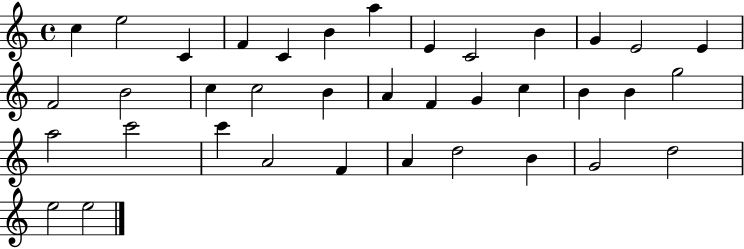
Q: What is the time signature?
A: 4/4